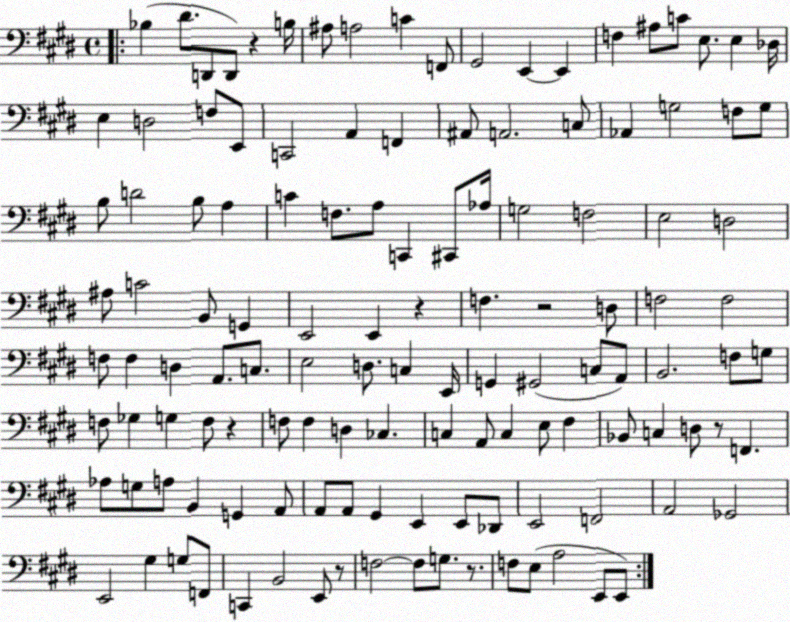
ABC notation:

X:1
T:
M:C
L:1/8
K:E clef=bass
|: (_B,2 D3/2 =D,, =D,,) z2 =B,/2 | ^A, =A,4 =C2 =F,, | G,,4 E,,2- E,,2 | =F,2 ^A, =C E,3/2 E,2 _D,/2 |
E,2 =D,4 =F, E,, | =C,,4 A,,2 =F,,2 | ^A,, =A,,6 =C, | _A,,2 =G,4 =F, =G, |
B, =D4 B, A,2 | =C2 =F,3/2 A, =C,,2 ^C,, _A,/2 | =G,4 =F,4 | E,4 =D,4 |
^A, =C4 B,, =G,,2 | E,,4 E,,2 z2 | =F,3 z4 =D, | =F,4 =F,4 |
=F, =F,2 =D,2 A,,3/2 =C,3/2 | E,4 =D,3/2 =C,2 E,,/2 | =G,,2 (^G,,4 =C, A,,) | B,,6 =F, =G, |
=F, _G,2 =G,2 =F, z2 | =F, =F,2 =D,2 _C,3 | =C,2 A,, =C,2 E, F,2 | _B,, =C,2 =D, z =F,,3 |
_A, =G, =A, B,,2 =G,,2 =A,, | A,, A,, G,,2 E,,2 E,, _D,, | E,,4 =F,,4 | A,,4 _G,,4 |
E,,4 G,2 =G, =F,, | =C,,2 B,,4 E,, z | =F,4- =F, =G,3/2 z3/2 | =F, (E, A,4 E,, E,,) :|